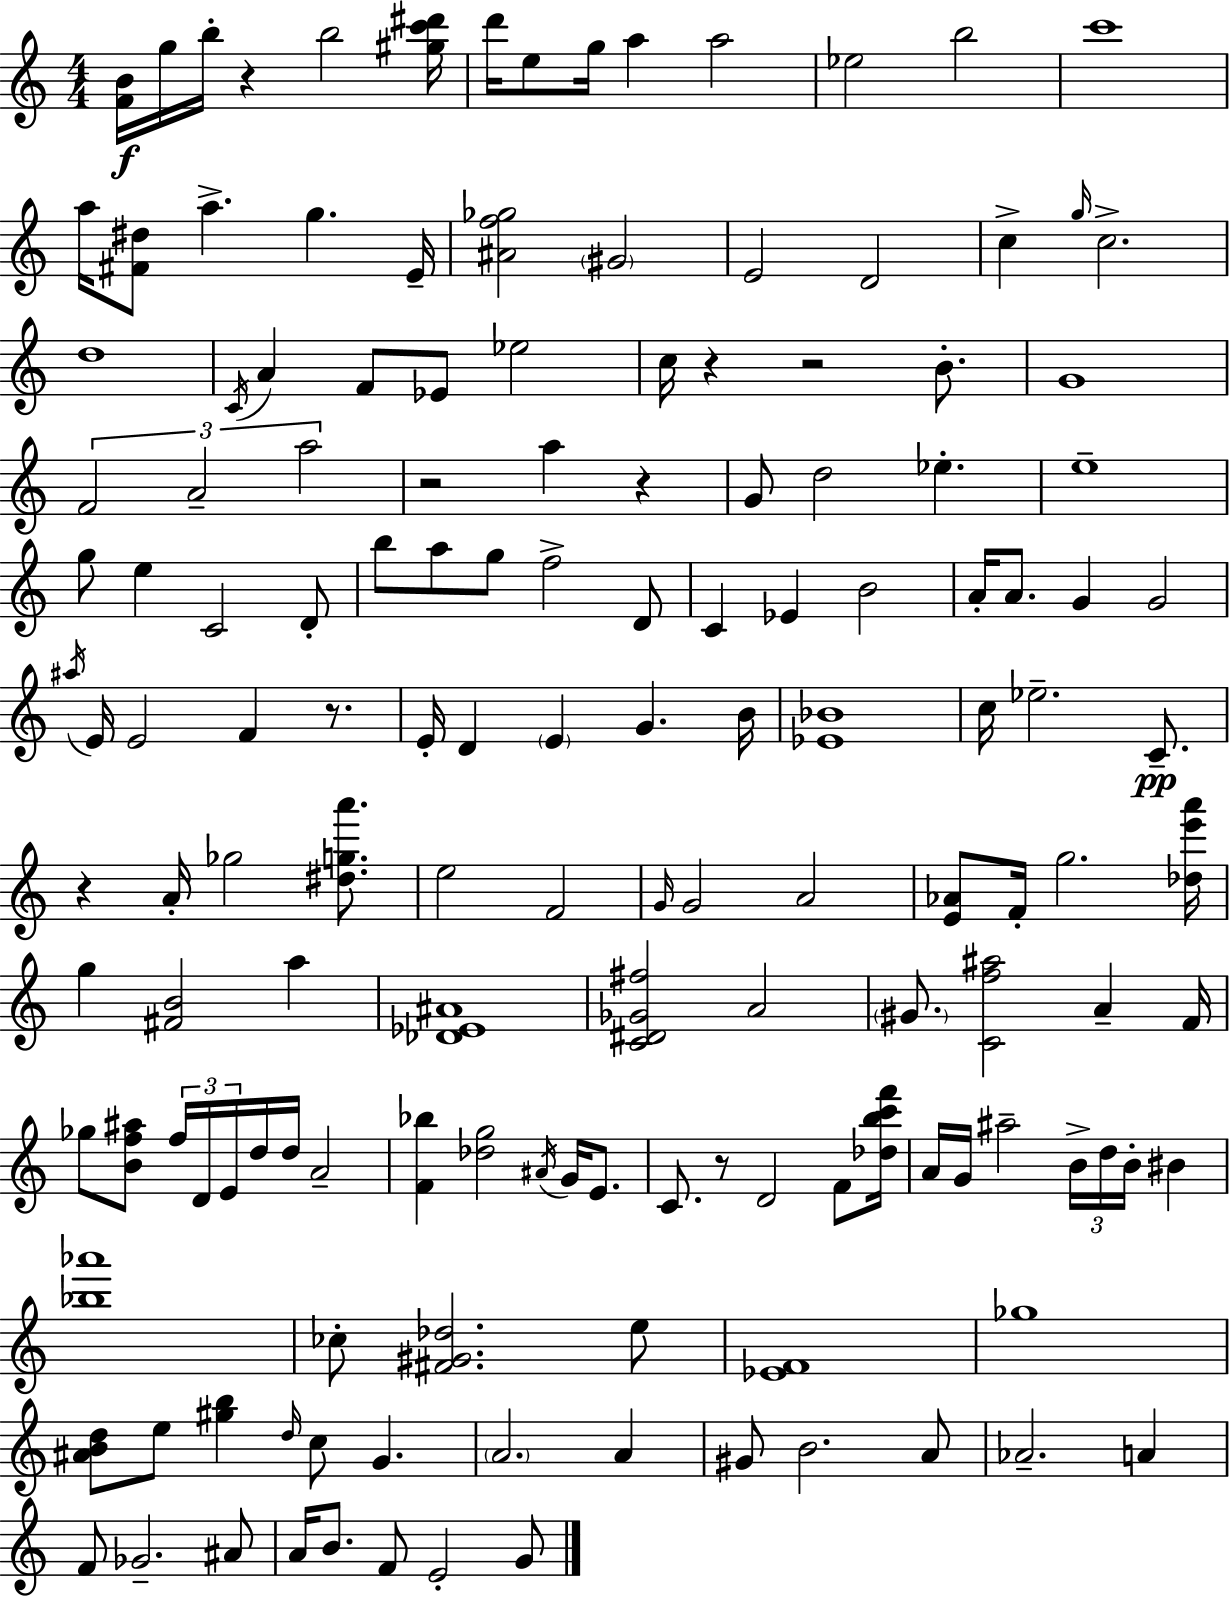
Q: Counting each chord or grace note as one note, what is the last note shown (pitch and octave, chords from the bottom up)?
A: G4